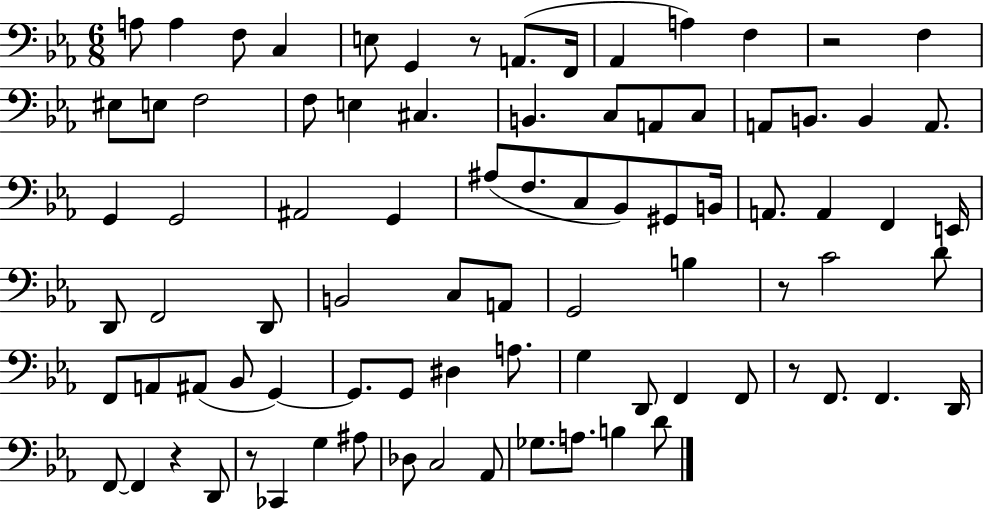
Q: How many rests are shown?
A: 6